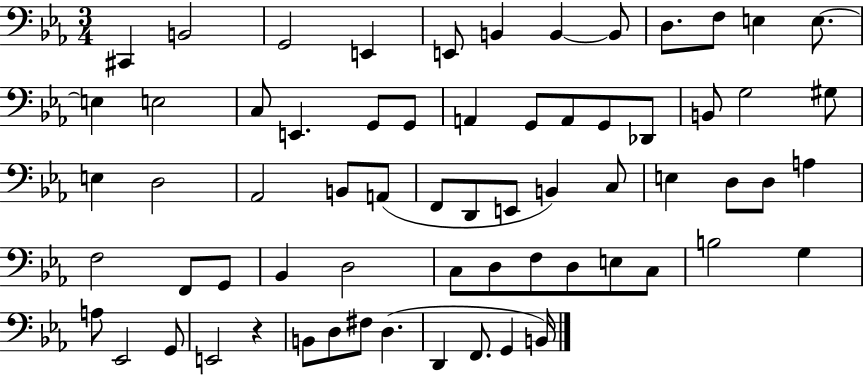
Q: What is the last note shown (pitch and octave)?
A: B2